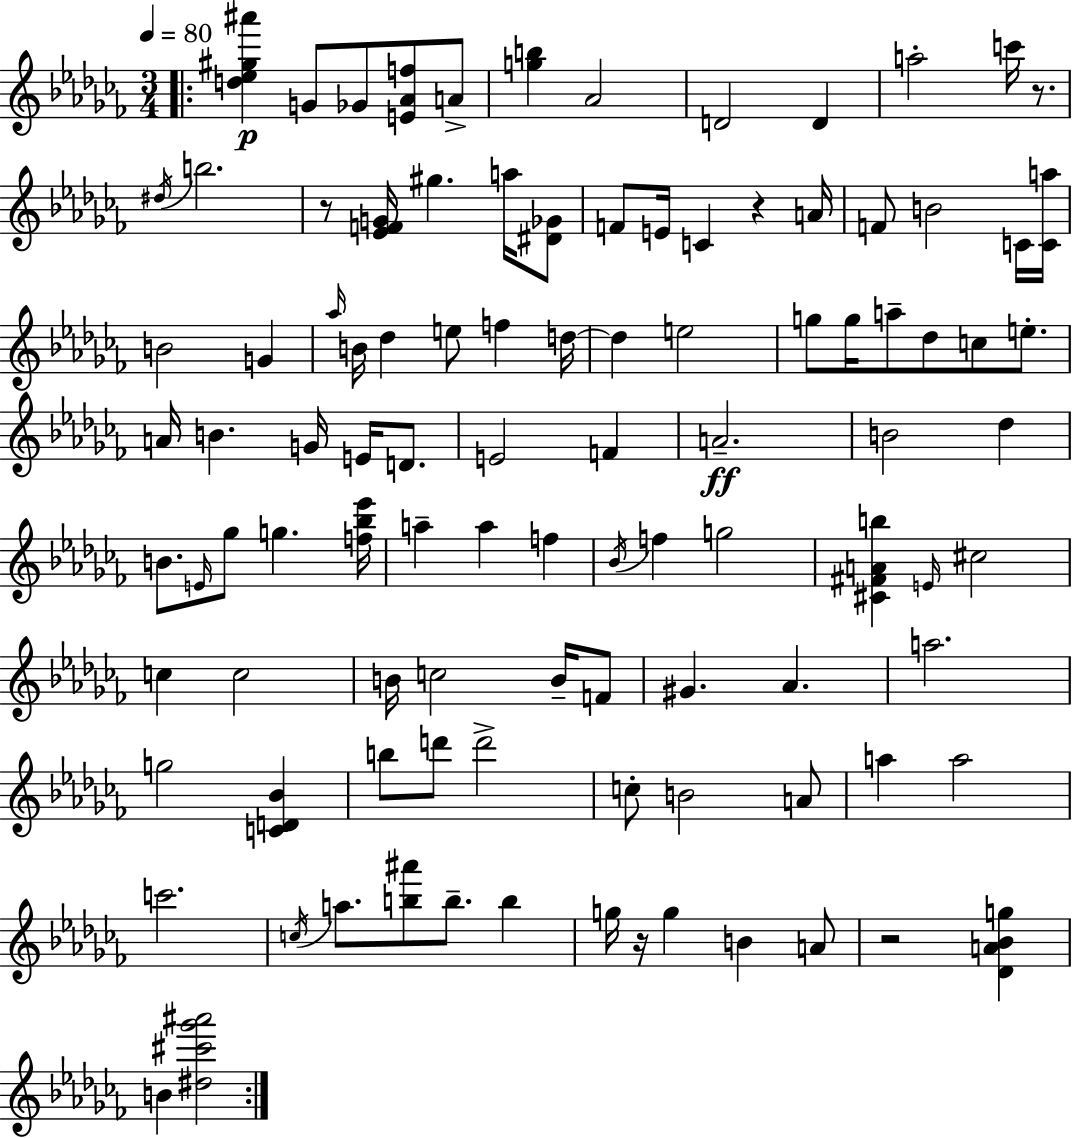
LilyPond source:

{
  \clef treble
  \numericTimeSignature
  \time 3/4
  \key aes \minor
  \tempo 4 = 80
  \repeat volta 2 { \bar ".|:" <d'' ees'' gis'' ais'''>4\p g'8 ges'8 <e' aes' f''>8 a'8-> | <g'' b''>4 aes'2 | d'2 d'4 | a''2-. c'''16 r8. | \break \acciaccatura { dis''16 } b''2. | r8 <ees' f' g'>16 gis''4. a''16 <dis' ges'>8 | f'8 e'16 c'4 r4 a'16 | f'8 b'2 c'16 <c' a''>16 | \break b'2 g'4 | \grace { aes''16 } b'16 des''4 e''8 f''4 d''16~ | d''4 e''2 | g''8 g''16 a''8-- des''8 c''8 e''8.-. | \break a'16 b'4. g'16 e'16 d'8. | e'2 f'4 | a'2.--\ff | b'2 des''4 | \break b'8. \grace { e'16 } ges''8 g''4. <f'' bes'' ees'''>16 | a''4-- a''4 f''4 | \acciaccatura { bes'16 } f''4 g''2 | <cis' fis' a' b''>4 \grace { e'16 } cis''2 | \break c''4 c''2 | b'16 c''2 b'16-- f'8 | gis'4. aes'4. | a''2. | \break g''2 <c' d' bes'>4 | b''8 d'''8 d'''2-> | c''8-. b'2 a'8 | a''4 a''2 | \break c'''2. | \acciaccatura { c''16 } a''8. <b'' ais'''>8 b''8.-- b''4 | g''16 r16 g''4 b'4 a'8 | r2 <des' a' bes' g''>4 | \break b'4 <dis'' cis''' ges''' ais'''>2 | }
}